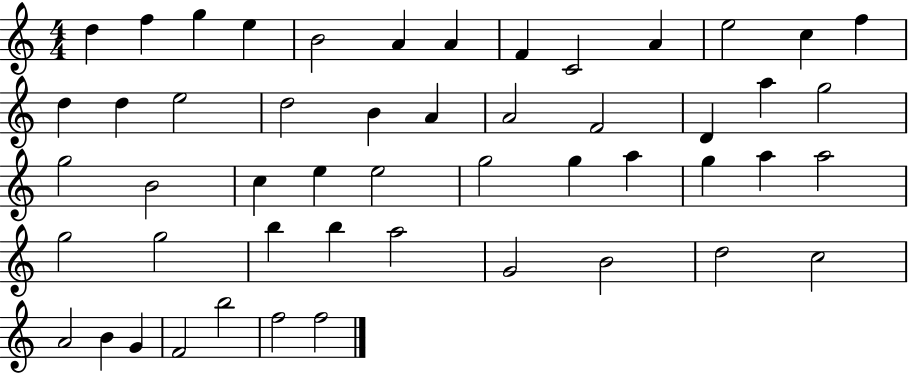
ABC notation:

X:1
T:
M:4/4
L:1/8
K:C
d2 f2 g2 e2 | B4 A2 A2 | F2 C4 A2 | e4 c2 f2 |
d2 d2 e4 | d4 B2 A2 | A4 F4 | D2 a2 g4 |
g4 B4 | c2 e2 e4 | g4 g2 a2 | g2 a2 a4 |
g4 g4 | b2 b2 a4 | G4 B4 | d4 c4 |
A4 B2 G2 | F4 b4 | f4 f4 |]